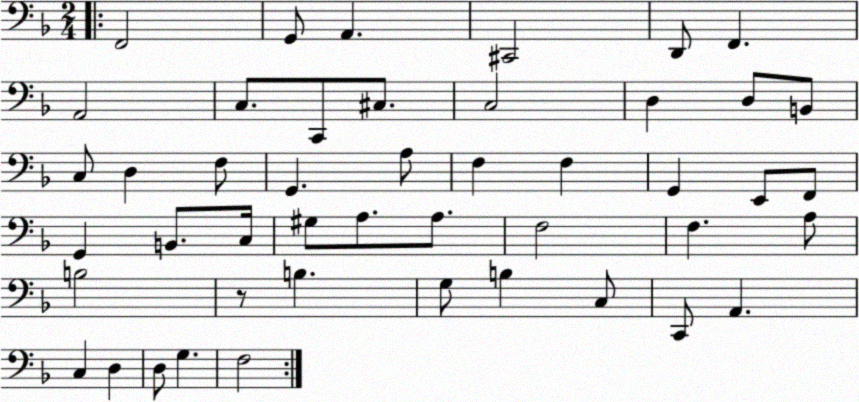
X:1
T:
M:2/4
L:1/8
K:F clef=bass
|: F,,4 | G,, A,,3 | ^C,,4 | D,, F,,3 |
A,,4 | C,3/2 C,, ^C,3/2 | C,4 | D,2 D, =B,, |
C, D,2 F, | G,,3 A, | F,2 F,2 | G,,2 E,, F,, |
G,,2 =B,,3/2 C,/2 | ^G, A,3/2 A,3/2 | F,4 | F,3 A, |
=B,4 | z =B,3 | G, =B,2 C, | C,, A,,3 |
C,2 D,2 | D, G,3 | F,4 :|